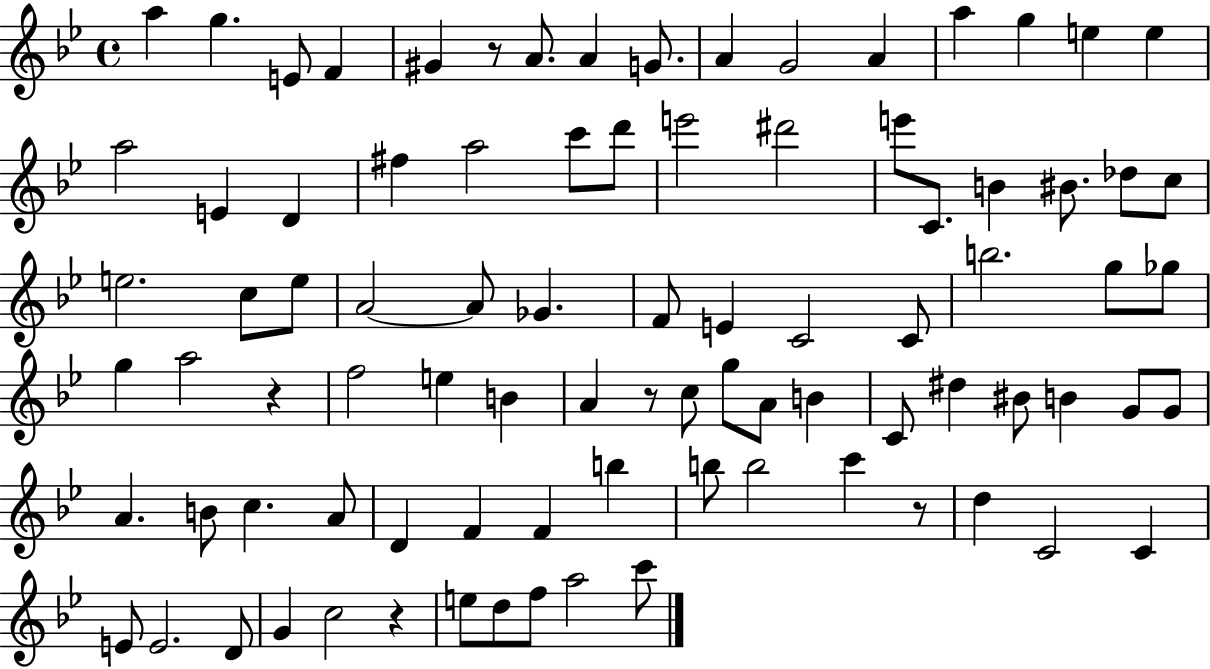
A5/q G5/q. E4/e F4/q G#4/q R/e A4/e. A4/q G4/e. A4/q G4/h A4/q A5/q G5/q E5/q E5/q A5/h E4/q D4/q F#5/q A5/h C6/e D6/e E6/h D#6/h E6/e C4/e. B4/q B#4/e. Db5/e C5/e E5/h. C5/e E5/e A4/h A4/e Gb4/q. F4/e E4/q C4/h C4/e B5/h. G5/e Gb5/e G5/q A5/h R/q F5/h E5/q B4/q A4/q R/e C5/e G5/e A4/e B4/q C4/e D#5/q B#4/e B4/q G4/e G4/e A4/q. B4/e C5/q. A4/e D4/q F4/q F4/q B5/q B5/e B5/h C6/q R/e D5/q C4/h C4/q E4/e E4/h. D4/e G4/q C5/h R/q E5/e D5/e F5/e A5/h C6/e